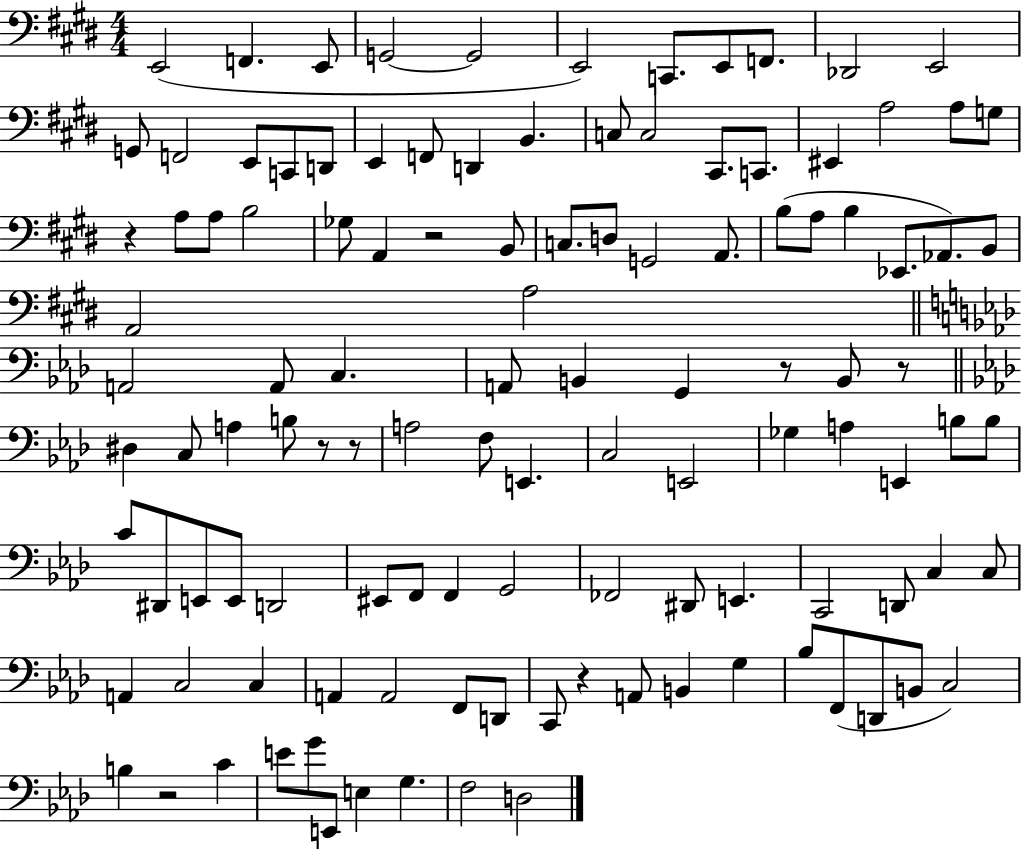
X:1
T:
M:4/4
L:1/8
K:E clef=bass
(E,,4 =F,,3 E,, | =G,,4- =G,,4 | E,,4) =C,,3/2 E,, =F,,3/2 | _D,,4 E,,4 |
=G,, =F,,4 E,, =C,, =D,, | E,,2 =F,, =D,,2 B,,3 | =C, =C,4 ^C,,3/2 =C,,3/2 | ^E,,2 A,4 A, =G, |
z2 A, A, B,4 | _G, A,,2 z4 B,, | =C,3/2 =D, =G,,4 A,,3/2 | (B, A, B,2 _E,,3/2 _A,,3/2) B,, |
A,,4 A,4 ||
K:Fm clef=bass
=A,,4 =A,, C,3 | =A,, =B,,2 G,,2 z =B,, z ||
K:Ab clef=bass
^D,2 C, =A,2 =B, z z | =A,4 F, =E,,3 | C,4 =E,,4 | _G,2 =A,2 =E,,2 =B, =B, |
C ^D,, =E,, =E,, =D,,4 | ^E,, F,, F,,2 G,,4 | _F,,4 ^D,, =E,,3 | C,,4 =D,, C,2 C, |
=A,,2 C,4 C,2 | =A,,2 =A,,4 F,, =D,, | C,, z2 =A,, =B,,2 G,2 | B, (F,, =D,, =B,, C,4) |
=B,2 z4 C2 | =E G =E,, =E,2 G,3 | F,4 =D,4 |]